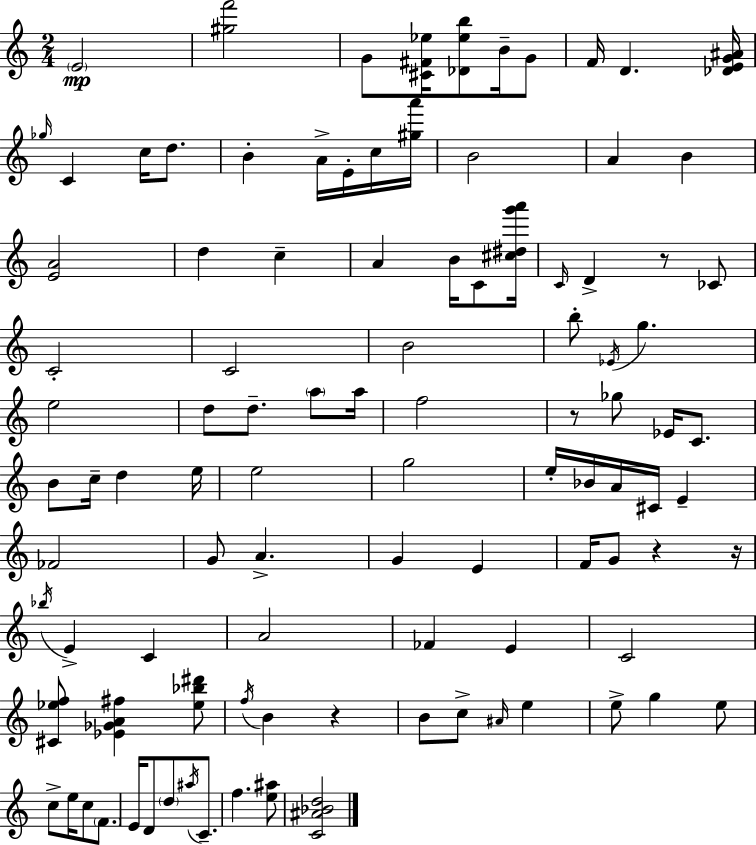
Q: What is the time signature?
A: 2/4